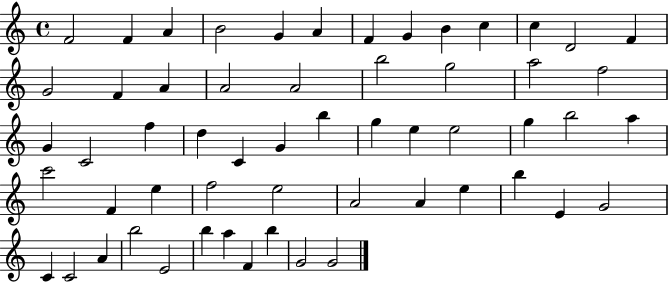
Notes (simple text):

F4/h F4/q A4/q B4/h G4/q A4/q F4/q G4/q B4/q C5/q C5/q D4/h F4/q G4/h F4/q A4/q A4/h A4/h B5/h G5/h A5/h F5/h G4/q C4/h F5/q D5/q C4/q G4/q B5/q G5/q E5/q E5/h G5/q B5/h A5/q C6/h F4/q E5/q F5/h E5/h A4/h A4/q E5/q B5/q E4/q G4/h C4/q C4/h A4/q B5/h E4/h B5/q A5/q F4/q B5/q G4/h G4/h